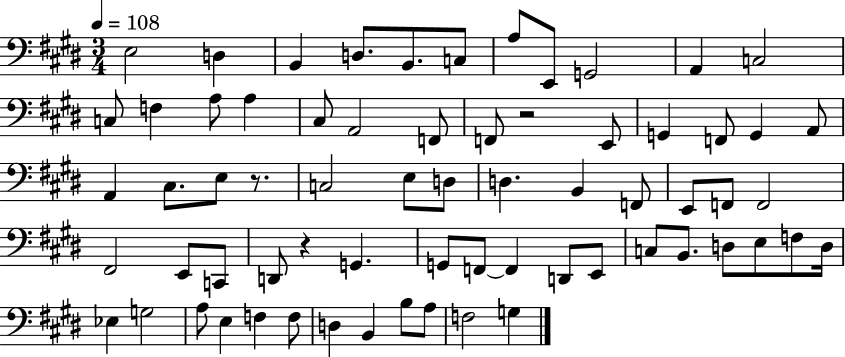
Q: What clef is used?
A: bass